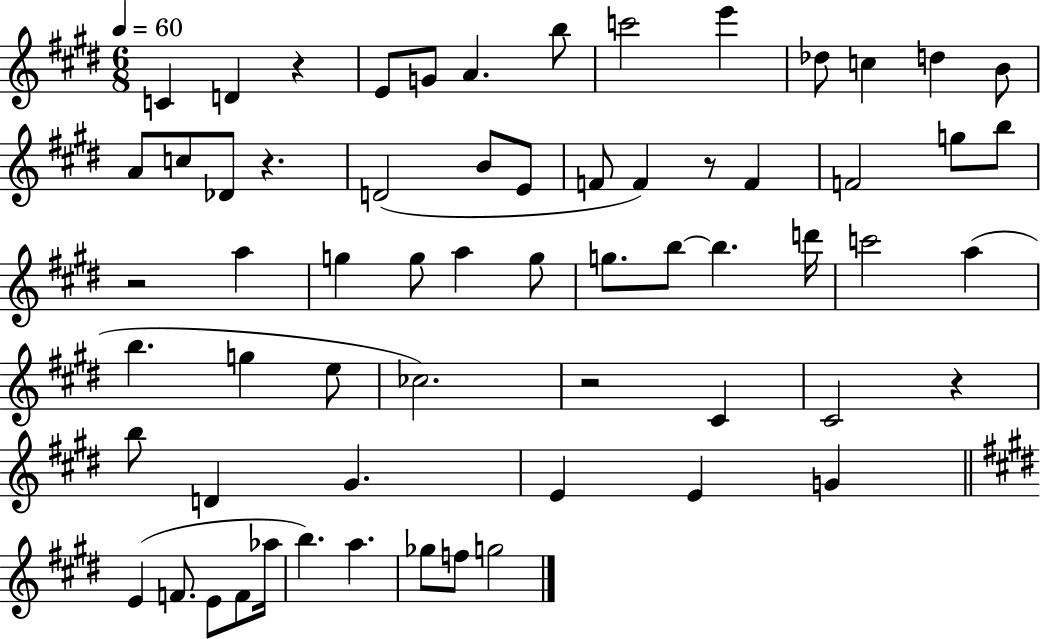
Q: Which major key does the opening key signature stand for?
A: E major